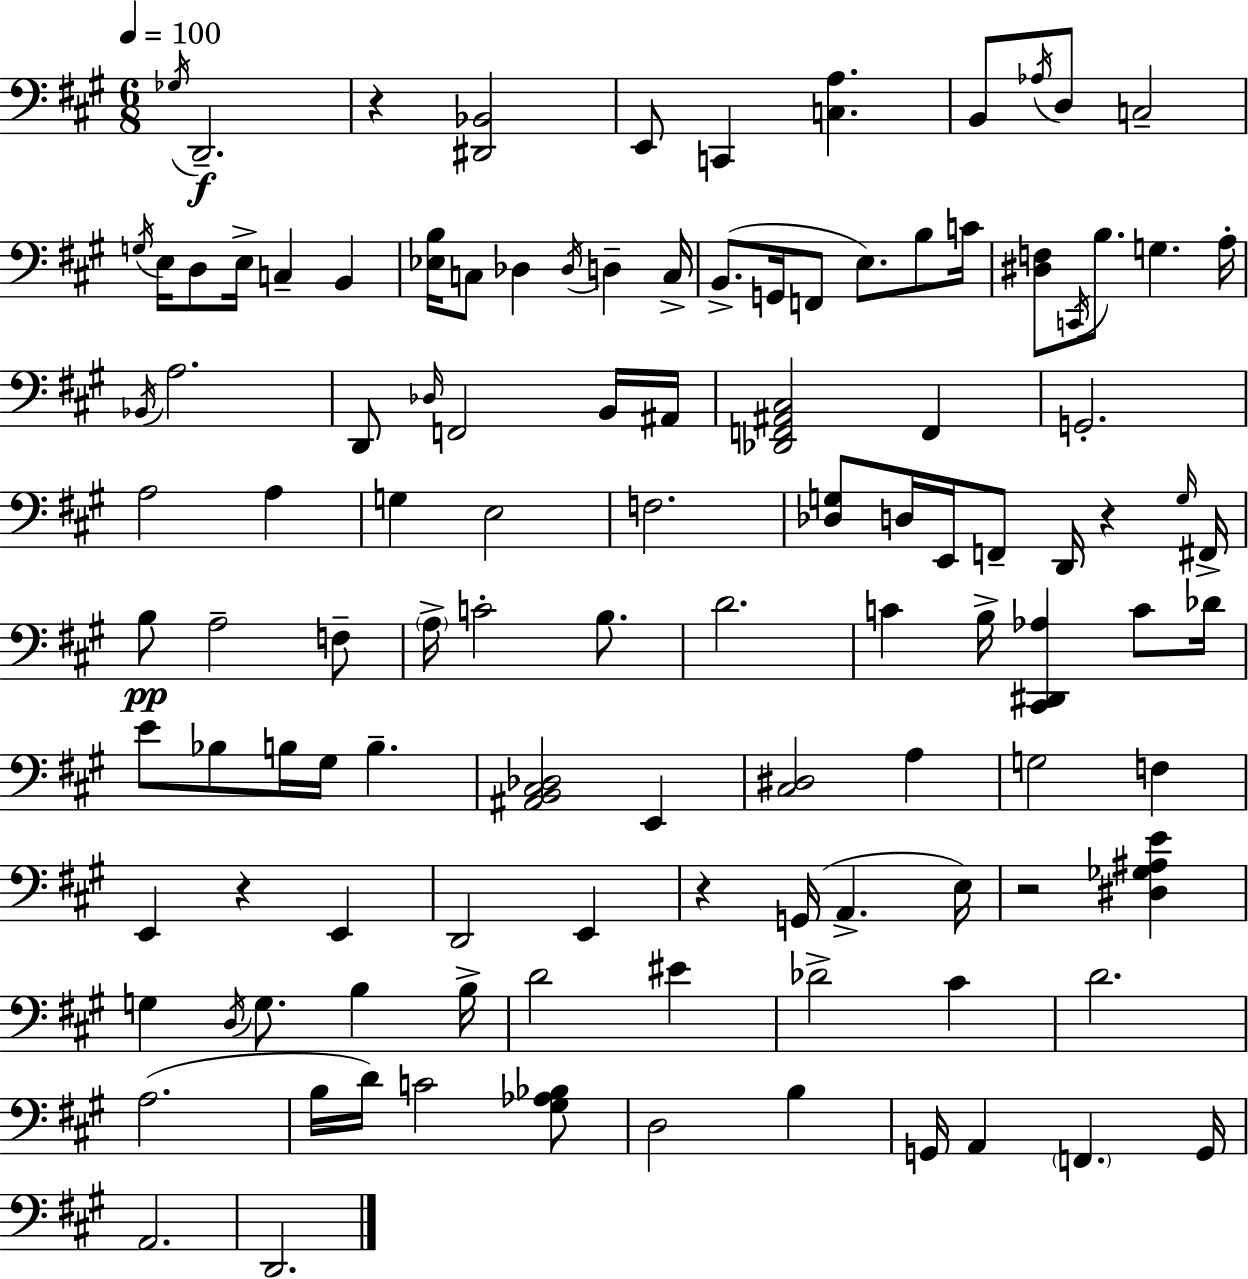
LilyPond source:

{
  \clef bass
  \numericTimeSignature
  \time 6/8
  \key a \major
  \tempo 4 = 100
  \acciaccatura { ges16 }\f d,2.-- | r4 <dis, bes,>2 | e,8 c,4 <c a>4. | b,8 \acciaccatura { aes16 } d8 c2-- | \break \acciaccatura { g16 } e16 d8 e16-> c4-- b,4 | <ees b>16 c8 des4 \acciaccatura { des16 } d4-- c16-> | b,8.->( g,16 f,8 e8.) b8 c'16 | <dis f>8 \acciaccatura { c,16 } b8. g4. a16-. | \break \acciaccatura { bes,16 } a2. | d,8 \grace { des16 } f,2 b,16 ais,16 | <des, f, ais, cis>2 f,4 | g,2.-. | \break a2 a4 | g4 e2 | f2. | <des g>8 d16 e,16 f,8-- d,16 r4 \grace { g16 } fis,16-> | \break b8\pp a2-- f8-- | \parenthesize a16-> c'2-. b8. | d'2. | c'4 b16-> <cis, dis, aes>4 c'8 des'16 | \break e'8 bes8 b16 gis16 b4.-- | <ais, b, cis des>2 e,4 | <cis dis>2 a4 | g2 f4 | \break e,4 r4 e,4 | d,2 e,4 | r4 g,16( a,4.-> e16) | r2 <dis ges ais e'>4 | \break g4 \acciaccatura { d16 } g8. b4 b16-> | d'2 eis'4 | des'2-> cis'4 | d'2. | \break a2.( | b16 d'16) c'2 <gis aes bes>8 | d2 b4 | g,16 a,4 \parenthesize f,4. g,16 | \break a,2. | d,2. | \bar "|."
}